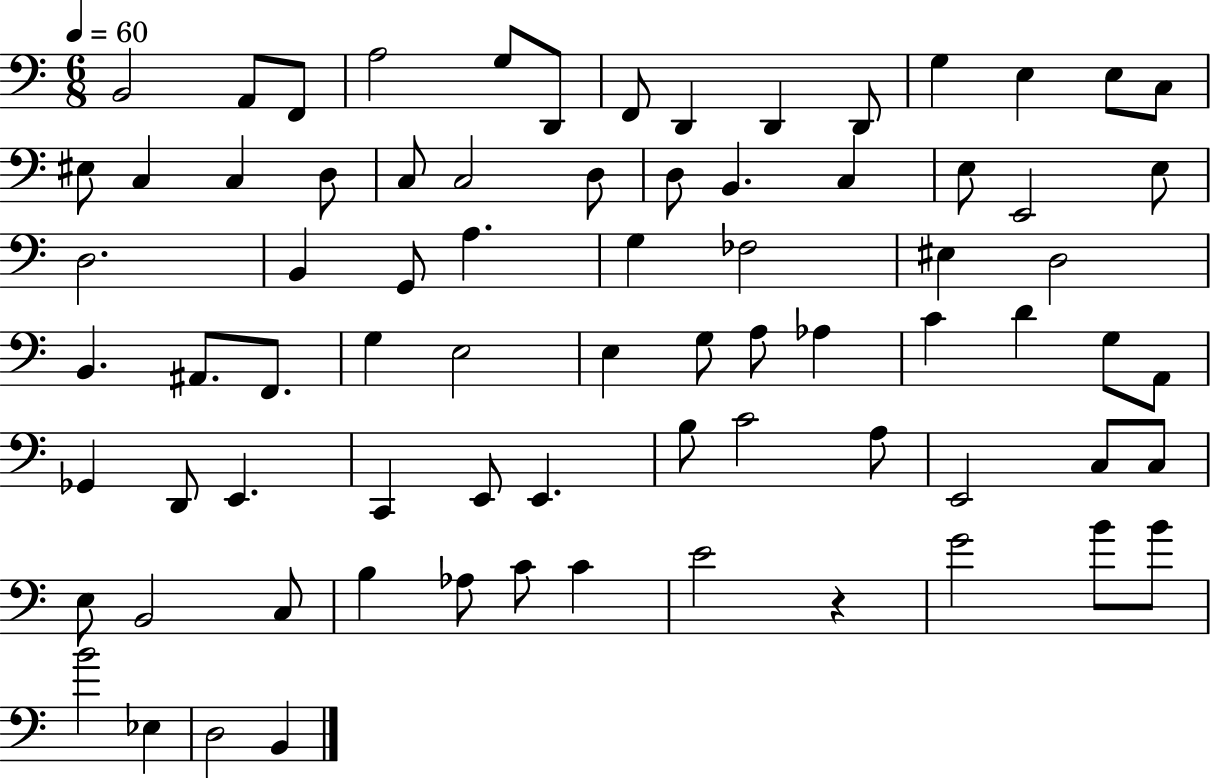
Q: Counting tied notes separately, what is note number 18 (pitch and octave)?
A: D3